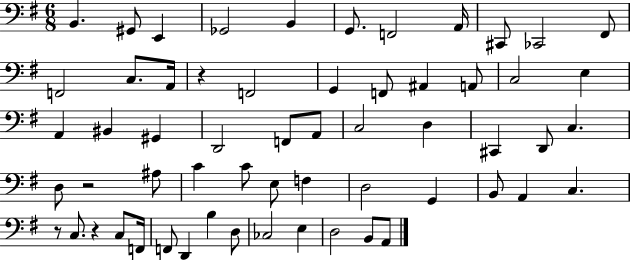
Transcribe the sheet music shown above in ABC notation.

X:1
T:
M:6/8
L:1/8
K:G clef=bass
B,,3 ^G,, E,,2 | _G,,4 B,,2 | G,,3/2 =F,,4 A,,/2 | ^C,, _C,,4 F,, |
=F,,4 C,3/2 A,,/2 | z2 =F,,4 | G,,2 =F,, ^A,,2 =A,, | C,4 E,2 |
A,,2 ^B,,2 ^G,,2 | D,,4 =F,, A,, | C,4 D,2 | ^C,,2 D,, =C,3 |
D, z4 ^A, | C2 C E, =F,2 | D,4 G,,2 | B,, A,,2 C,3 |
z C,3/2 z2 C, =F,,/2 | =F,, D,,2 B,2 D, | _C,4 E,2 | D,4 B,, A,, |]